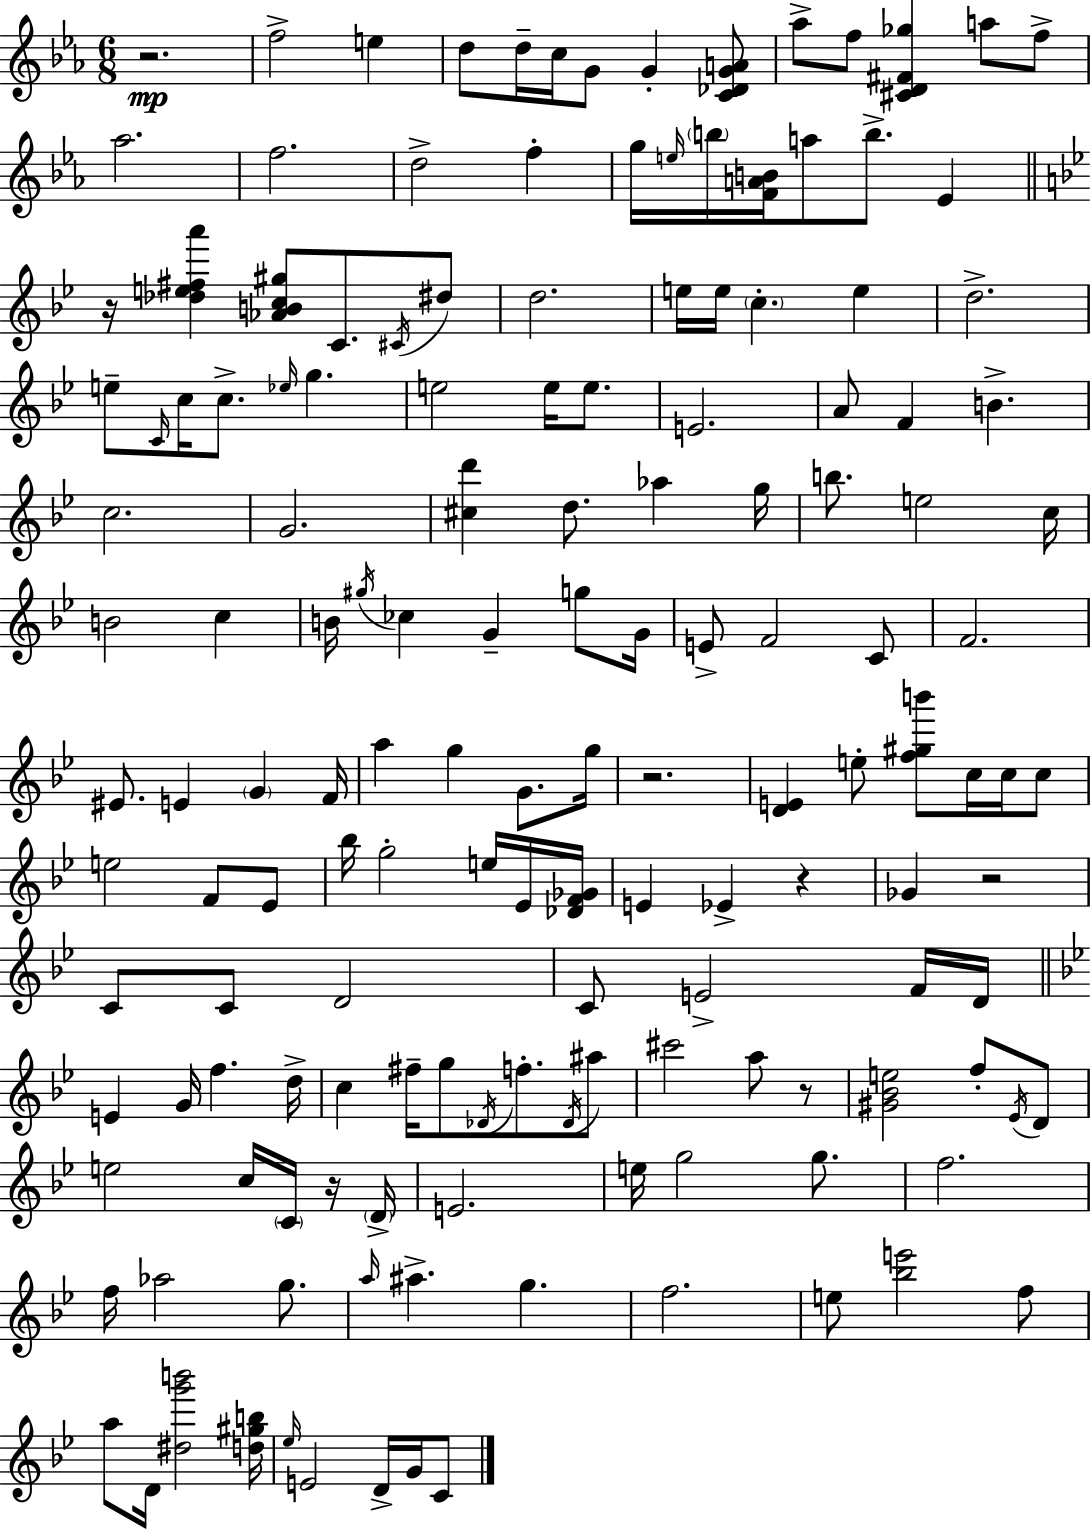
R/h. F5/h E5/q D5/e D5/s C5/s G4/e G4/q [C4,Db4,G4,A4]/e Ab5/e F5/e [C#4,D4,F#4,Gb5]/q A5/e F5/e Ab5/h. F5/h. D5/h F5/q G5/s {E5/s} B5/s [F4,A4,B4]/s A5/e B5/e. Eb4/q R/s [Db5,E5,F#5,A6]/q [Ab4,B4,C5,G#5]/e C4/e. {C#4/s} D#5/e D5/h. E5/s E5/s C5/q. E5/q D5/h. E5/e {C4/s} C5/s C5/e. {Eb5/s} G5/q. E5/h E5/s E5/e. E4/h. A4/e F4/q B4/q. C5/h. G4/h. [C#5,D6]/q D5/e. Ab5/q G5/s B5/e. E5/h C5/s B4/h C5/q B4/s {G#5/s} Cb5/q G4/q G5/e G4/s E4/e F4/h C4/e F4/h. E#4/e. E4/q G4/q F4/s A5/q G5/q G4/e. G5/s R/h. [D4,E4]/q E5/e [F5,G#5,B6]/e C5/s C5/s C5/e E5/h F4/e Eb4/e Bb5/s G5/h E5/s Eb4/s [Db4,F4,Gb4]/s E4/q Eb4/q R/q Gb4/q R/h C4/e C4/e D4/h C4/e E4/h F4/s D4/s E4/q G4/s F5/q. D5/s C5/q F#5/s G5/e {Db4/s} F5/e. {Db4/s} A#5/e C#6/h A5/e R/e [G#4,Bb4,E5]/h F5/e {Eb4/s} D4/e E5/h C5/s C4/s R/s D4/s E4/h. E5/s G5/h G5/e. F5/h. F5/s Ab5/h G5/e. {A5/s} A#5/q. G5/q. F5/h. E5/e [Bb5,E6]/h F5/e A5/e D4/s [D#5,G6,B6]/h [D5,G#5,B5]/s {Eb5/s} E4/h D4/s G4/s C4/e